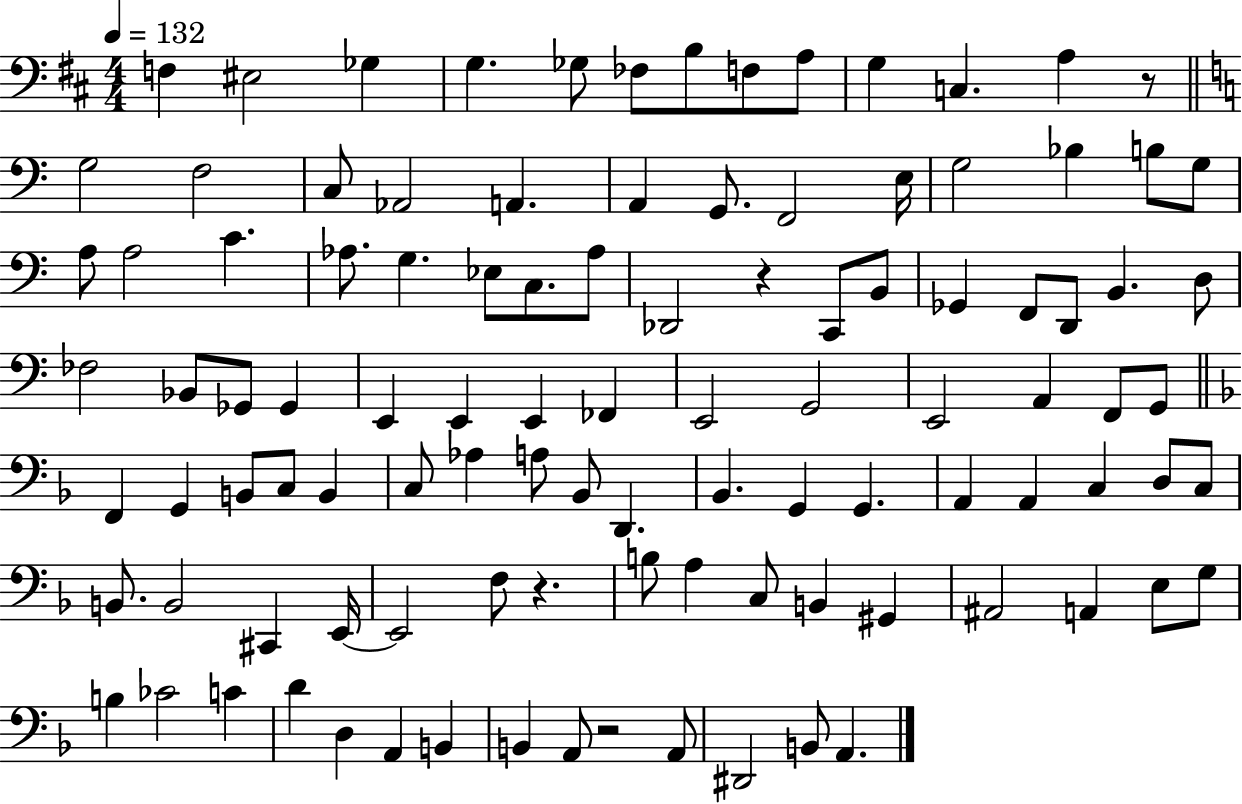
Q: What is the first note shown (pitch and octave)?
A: F3